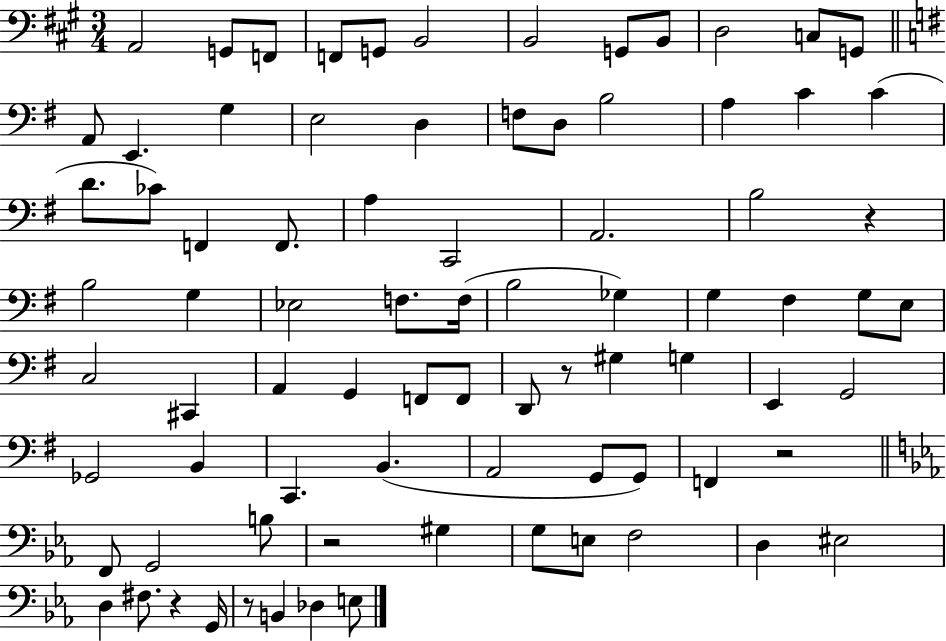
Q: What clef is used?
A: bass